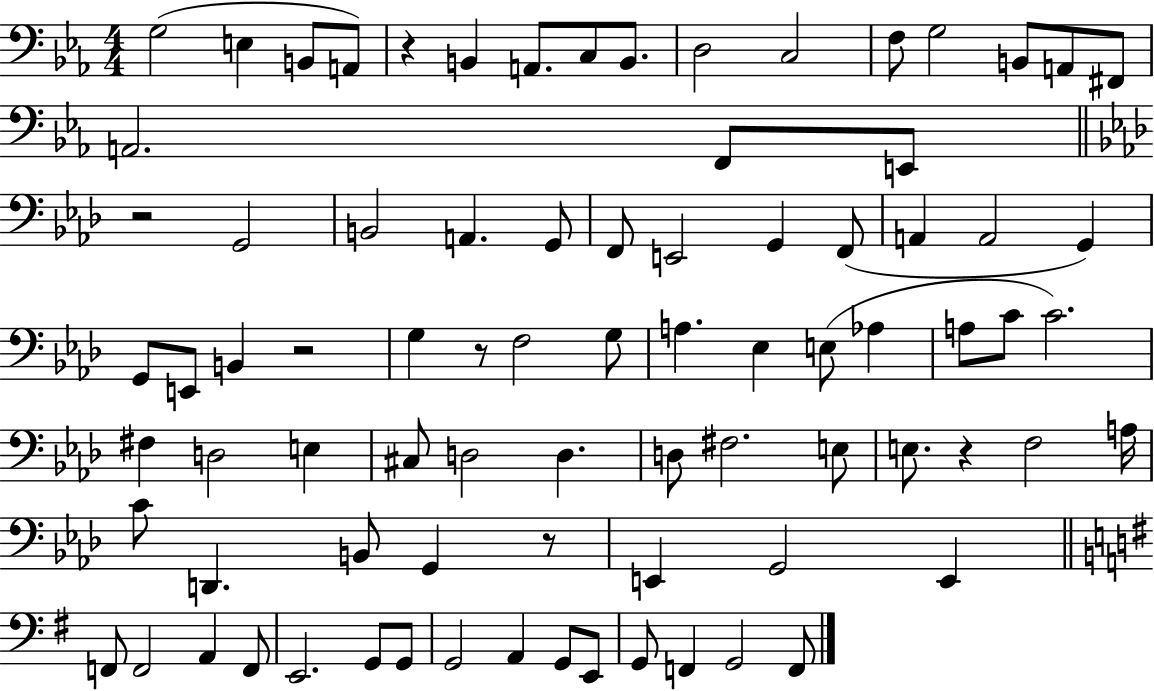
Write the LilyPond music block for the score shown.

{
  \clef bass
  \numericTimeSignature
  \time 4/4
  \key ees \major
  g2( e4 b,8 a,8) | r4 b,4 a,8. c8 b,8. | d2 c2 | f8 g2 b,8 a,8 fis,8 | \break a,2. f,8 e,8 | \bar "||" \break \key aes \major r2 g,2 | b,2 a,4. g,8 | f,8 e,2 g,4 f,8( | a,4 a,2 g,4) | \break g,8 e,8 b,4 r2 | g4 r8 f2 g8 | a4. ees4 e8( aes4 | a8 c'8 c'2.) | \break fis4 d2 e4 | cis8 d2 d4. | d8 fis2. e8 | e8. r4 f2 a16 | \break c'8 d,4. b,8 g,4 r8 | e,4 g,2 e,4 | \bar "||" \break \key g \major f,8 f,2 a,4 f,8 | e,2. g,8 g,8 | g,2 a,4 g,8 e,8 | g,8 f,4 g,2 f,8 | \break \bar "|."
}